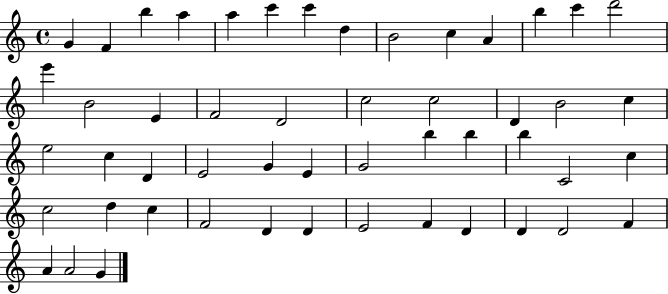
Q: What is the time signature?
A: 4/4